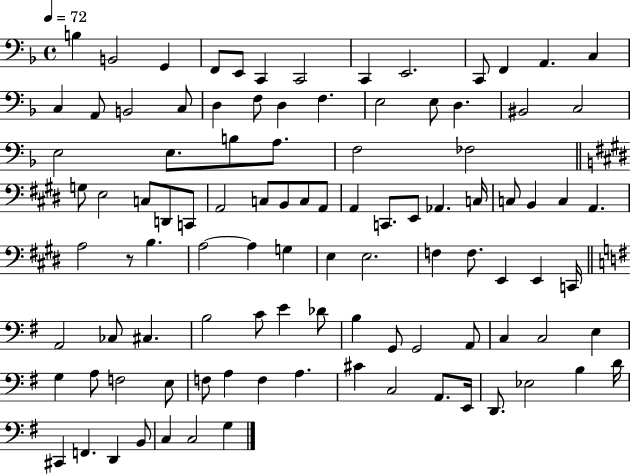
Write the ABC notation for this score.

X:1
T:
M:C
L:1/8
Q:1/4=72
K:F clef=bass
=B,2 =B,,4 G,,2 | F,, E,, C,,2 C,,4 | C,,2 E,,6 | C,, F,,2 A,,3 C,2 |
C,2 A,, =B,,4 C, | D,2 F, D,2 F,3 | E,4 E, D,3 | ^B,,4 C,4 |
E,4 E,3/2 =B, A,3/2 | F,4 _F,4 ||
K:E clef=bass
=G, E,4 =C, =D,, =C,, | A,,4 =C, B,, =C, A,, | A,,2 =C,,3/2 E,, _A,,3 =C,/2 | =C, B,,2 =C,2 A,,3 |
A,4 z B,3 | A,4- A,2 =G,2 | E,2 E,6 | =F,2 =F,3/2 E,,2 E,,2 =C,,/2 ||
K:Em clef=bass
A,,4 _C, ^C,3 | B,4 C E2 _D | B,2 G,, G,,4 A,, | C,2 C,4 E,2 |
G,2 A, =F,4 E, | =F, A,2 =F,2 A,3 | ^C2 =C,4 A,,3/2 E,,/2 | D,,3/2 _E,4 B,2 D/2 |
^C,,2 =F,,3 D,,2 B,, | C,2 C,4 G,2 |]